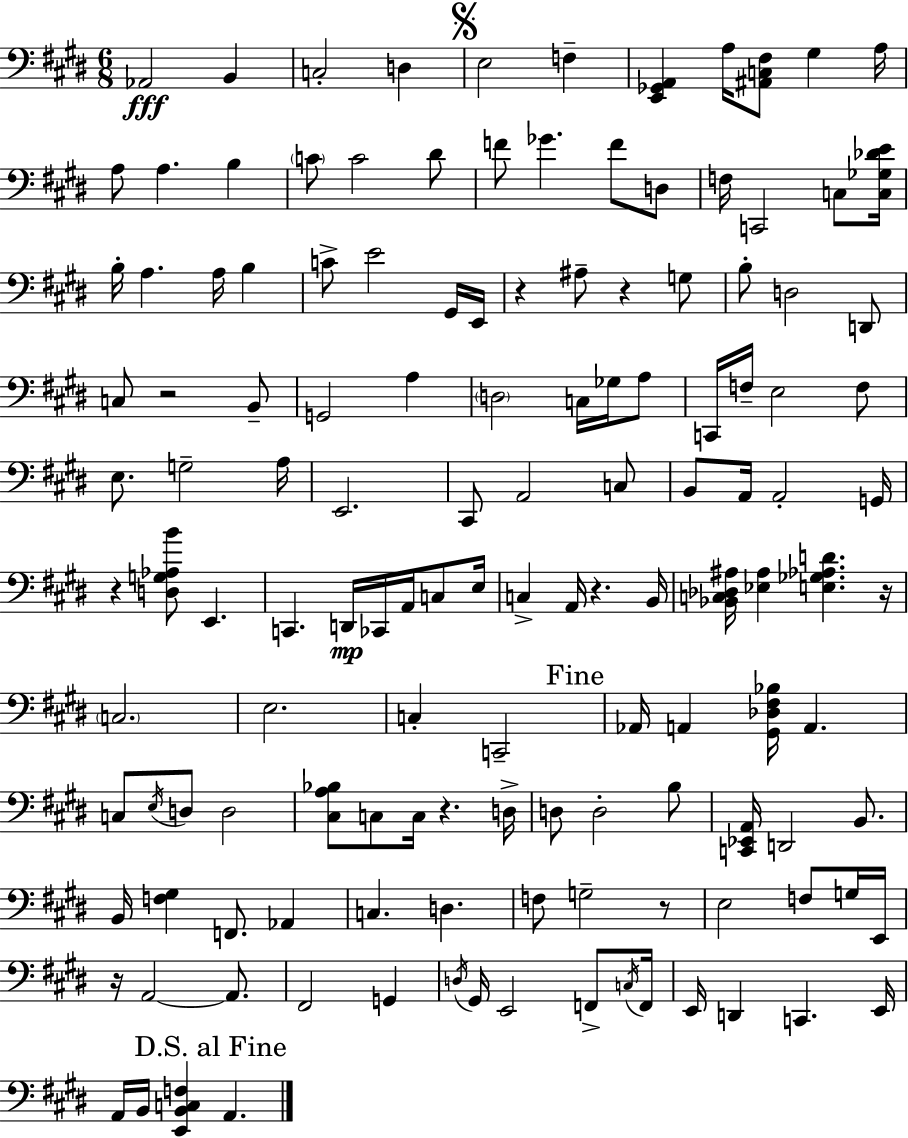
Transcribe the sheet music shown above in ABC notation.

X:1
T:
M:6/8
L:1/8
K:E clef=bass
!fff!_A,,4 B,,2 | .=C,4 =D,2 !segno!| E,4 !tenuto!=F,2 | [E,,_G,,A,,]2 A,/2 [^A,,=C,F,] ^G,2 =A,/2 |
A, A,3 B,2 | =C =C4 D | =F _G3 =F =D, | =F,/2 =C,,4 =C, [=C,_G,_DE]/2 |
.B,/2 A,3 A,/2 B,2 | !accent!=C E4 G,,/2 E,,/2 | z2 !tenuto!^A, z2 =G, | .B, =D,4 =D,, |
=C, z4 !tenuto!B,, | =G,,4 A,2 | =D,4 =C,/2 _G,/2 A, | =C,,/2 !tenuto!=F,/2 E,4 =F, |
E,3/2 !tenuto!=G,4 A,/2 | E,,6 | C,, A,,4 =C, | B,, A,,/2 .A,,4 =G,,/2 |
z2 [=D,=G,_A,B] E,,3 | =C,,3 !mp!=D,,/2 _C,,/2 A,,/2 =C, E,/2 | !accent!=C,2 A,,/2 z3 B,,/2 | [_B,,=C,_D,^A,]/2 [_E,^A,]2 [=E,_G,_A,=D]3 z/2 |
=C,6 | E,6 | .=C,2 !tenuto!=C,,4 "^Fine"| _A,,/2 =A,,2 [G,,_D,F,_B,]/2 =A,,3 |
=C, {/E,/2} =D, =D,4 | [C,A,_B,] =C, =C,/2 z3 !accent!=D,/2 | =D, .=D,4 B, | [=C,,_E,,A,,]/2 =D,,4 B,,3/2 |
B,,/2 [=F,G,]2 =F,,3/2 _A,,2 | =C,3 =D,3 | =F, !tenuto!=G,4 z | E,4 =F, =G,/2 E,,/2 |
z/2 A,,4- A,,3/2 | F,,4 =G,,2 | {/=D,/2} G,,/2 E,,4 !accent!=F,, {/=C,/2} =F,,/2 | E,,/2 =D,,2 =C,,3 E,,/2 |
A,,/2 B,,/2 [E,,B,,=C,=F,]2 A,,3 "^D.S. al Fine"|]